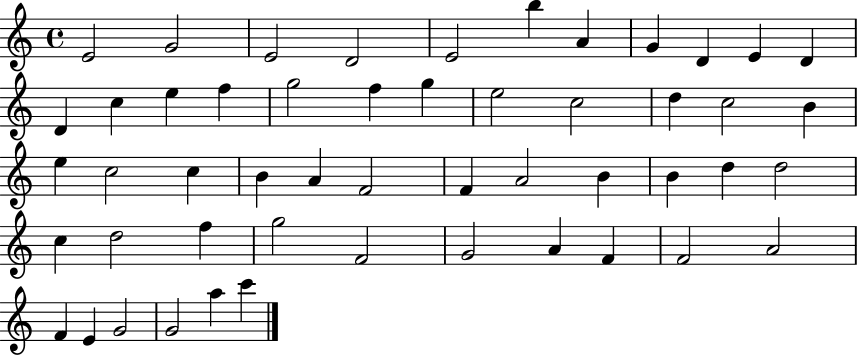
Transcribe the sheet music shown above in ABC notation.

X:1
T:
M:C
L:1/8
K:C
E4 G4 | E4 D4 | E4 b2 A2 | G2 D2 E2 D2 |
D2 c2 e2 f2 | g4 f2 g2 | e4 c4 | d2 c4 B2 |
e2 c4 c2 | B2 A2 F4 | F2 A4 B2 | B2 d2 d4 |
c2 d4 f2 | g4 F4 | G4 A2 F2 | F4 A4 |
F2 E2 G4 | G4 a2 c'2 |]